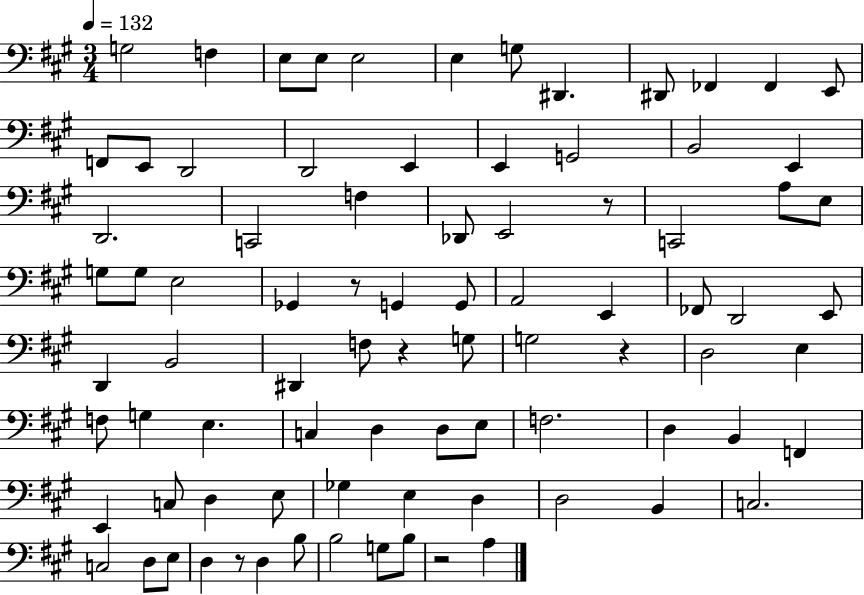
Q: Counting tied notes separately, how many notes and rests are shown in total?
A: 85